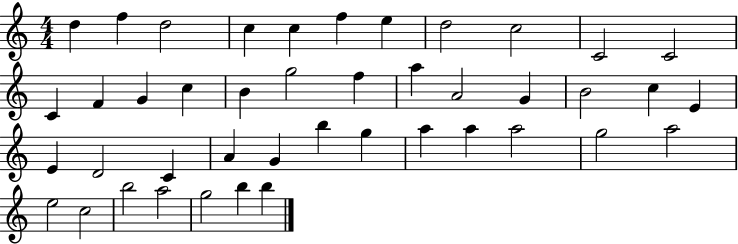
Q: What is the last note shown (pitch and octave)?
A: B5